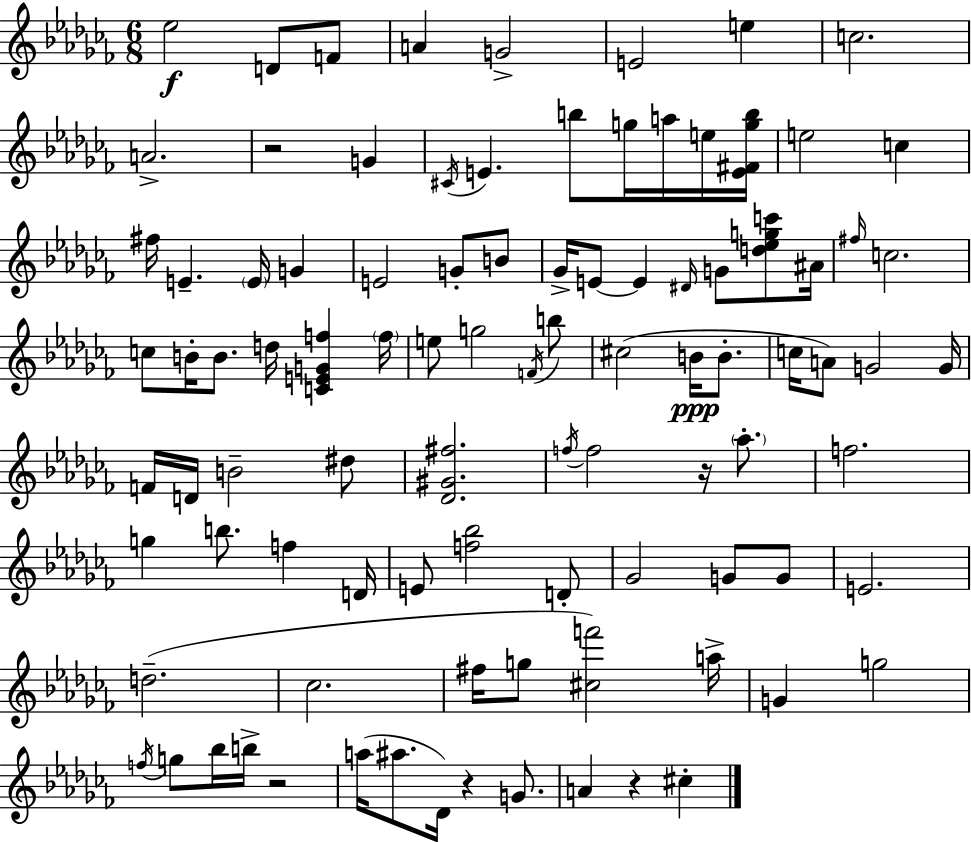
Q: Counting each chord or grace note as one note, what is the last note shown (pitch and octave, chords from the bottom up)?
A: C#5